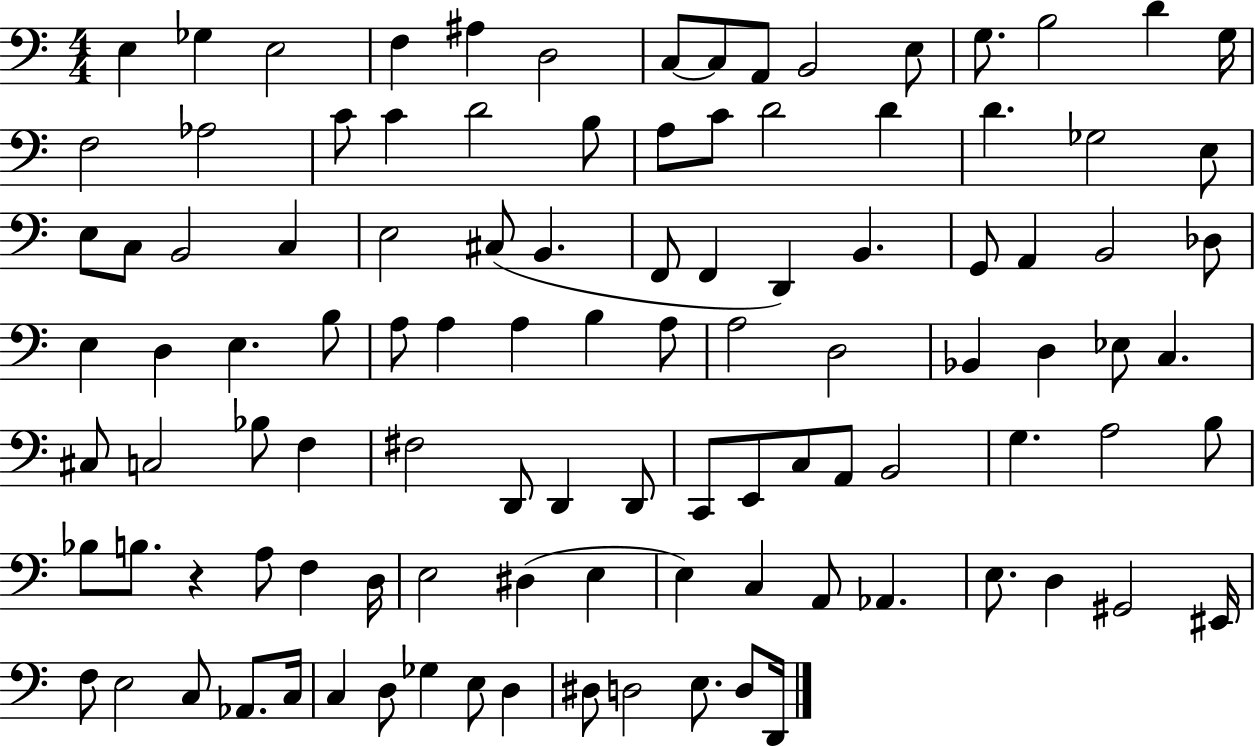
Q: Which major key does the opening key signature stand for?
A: C major